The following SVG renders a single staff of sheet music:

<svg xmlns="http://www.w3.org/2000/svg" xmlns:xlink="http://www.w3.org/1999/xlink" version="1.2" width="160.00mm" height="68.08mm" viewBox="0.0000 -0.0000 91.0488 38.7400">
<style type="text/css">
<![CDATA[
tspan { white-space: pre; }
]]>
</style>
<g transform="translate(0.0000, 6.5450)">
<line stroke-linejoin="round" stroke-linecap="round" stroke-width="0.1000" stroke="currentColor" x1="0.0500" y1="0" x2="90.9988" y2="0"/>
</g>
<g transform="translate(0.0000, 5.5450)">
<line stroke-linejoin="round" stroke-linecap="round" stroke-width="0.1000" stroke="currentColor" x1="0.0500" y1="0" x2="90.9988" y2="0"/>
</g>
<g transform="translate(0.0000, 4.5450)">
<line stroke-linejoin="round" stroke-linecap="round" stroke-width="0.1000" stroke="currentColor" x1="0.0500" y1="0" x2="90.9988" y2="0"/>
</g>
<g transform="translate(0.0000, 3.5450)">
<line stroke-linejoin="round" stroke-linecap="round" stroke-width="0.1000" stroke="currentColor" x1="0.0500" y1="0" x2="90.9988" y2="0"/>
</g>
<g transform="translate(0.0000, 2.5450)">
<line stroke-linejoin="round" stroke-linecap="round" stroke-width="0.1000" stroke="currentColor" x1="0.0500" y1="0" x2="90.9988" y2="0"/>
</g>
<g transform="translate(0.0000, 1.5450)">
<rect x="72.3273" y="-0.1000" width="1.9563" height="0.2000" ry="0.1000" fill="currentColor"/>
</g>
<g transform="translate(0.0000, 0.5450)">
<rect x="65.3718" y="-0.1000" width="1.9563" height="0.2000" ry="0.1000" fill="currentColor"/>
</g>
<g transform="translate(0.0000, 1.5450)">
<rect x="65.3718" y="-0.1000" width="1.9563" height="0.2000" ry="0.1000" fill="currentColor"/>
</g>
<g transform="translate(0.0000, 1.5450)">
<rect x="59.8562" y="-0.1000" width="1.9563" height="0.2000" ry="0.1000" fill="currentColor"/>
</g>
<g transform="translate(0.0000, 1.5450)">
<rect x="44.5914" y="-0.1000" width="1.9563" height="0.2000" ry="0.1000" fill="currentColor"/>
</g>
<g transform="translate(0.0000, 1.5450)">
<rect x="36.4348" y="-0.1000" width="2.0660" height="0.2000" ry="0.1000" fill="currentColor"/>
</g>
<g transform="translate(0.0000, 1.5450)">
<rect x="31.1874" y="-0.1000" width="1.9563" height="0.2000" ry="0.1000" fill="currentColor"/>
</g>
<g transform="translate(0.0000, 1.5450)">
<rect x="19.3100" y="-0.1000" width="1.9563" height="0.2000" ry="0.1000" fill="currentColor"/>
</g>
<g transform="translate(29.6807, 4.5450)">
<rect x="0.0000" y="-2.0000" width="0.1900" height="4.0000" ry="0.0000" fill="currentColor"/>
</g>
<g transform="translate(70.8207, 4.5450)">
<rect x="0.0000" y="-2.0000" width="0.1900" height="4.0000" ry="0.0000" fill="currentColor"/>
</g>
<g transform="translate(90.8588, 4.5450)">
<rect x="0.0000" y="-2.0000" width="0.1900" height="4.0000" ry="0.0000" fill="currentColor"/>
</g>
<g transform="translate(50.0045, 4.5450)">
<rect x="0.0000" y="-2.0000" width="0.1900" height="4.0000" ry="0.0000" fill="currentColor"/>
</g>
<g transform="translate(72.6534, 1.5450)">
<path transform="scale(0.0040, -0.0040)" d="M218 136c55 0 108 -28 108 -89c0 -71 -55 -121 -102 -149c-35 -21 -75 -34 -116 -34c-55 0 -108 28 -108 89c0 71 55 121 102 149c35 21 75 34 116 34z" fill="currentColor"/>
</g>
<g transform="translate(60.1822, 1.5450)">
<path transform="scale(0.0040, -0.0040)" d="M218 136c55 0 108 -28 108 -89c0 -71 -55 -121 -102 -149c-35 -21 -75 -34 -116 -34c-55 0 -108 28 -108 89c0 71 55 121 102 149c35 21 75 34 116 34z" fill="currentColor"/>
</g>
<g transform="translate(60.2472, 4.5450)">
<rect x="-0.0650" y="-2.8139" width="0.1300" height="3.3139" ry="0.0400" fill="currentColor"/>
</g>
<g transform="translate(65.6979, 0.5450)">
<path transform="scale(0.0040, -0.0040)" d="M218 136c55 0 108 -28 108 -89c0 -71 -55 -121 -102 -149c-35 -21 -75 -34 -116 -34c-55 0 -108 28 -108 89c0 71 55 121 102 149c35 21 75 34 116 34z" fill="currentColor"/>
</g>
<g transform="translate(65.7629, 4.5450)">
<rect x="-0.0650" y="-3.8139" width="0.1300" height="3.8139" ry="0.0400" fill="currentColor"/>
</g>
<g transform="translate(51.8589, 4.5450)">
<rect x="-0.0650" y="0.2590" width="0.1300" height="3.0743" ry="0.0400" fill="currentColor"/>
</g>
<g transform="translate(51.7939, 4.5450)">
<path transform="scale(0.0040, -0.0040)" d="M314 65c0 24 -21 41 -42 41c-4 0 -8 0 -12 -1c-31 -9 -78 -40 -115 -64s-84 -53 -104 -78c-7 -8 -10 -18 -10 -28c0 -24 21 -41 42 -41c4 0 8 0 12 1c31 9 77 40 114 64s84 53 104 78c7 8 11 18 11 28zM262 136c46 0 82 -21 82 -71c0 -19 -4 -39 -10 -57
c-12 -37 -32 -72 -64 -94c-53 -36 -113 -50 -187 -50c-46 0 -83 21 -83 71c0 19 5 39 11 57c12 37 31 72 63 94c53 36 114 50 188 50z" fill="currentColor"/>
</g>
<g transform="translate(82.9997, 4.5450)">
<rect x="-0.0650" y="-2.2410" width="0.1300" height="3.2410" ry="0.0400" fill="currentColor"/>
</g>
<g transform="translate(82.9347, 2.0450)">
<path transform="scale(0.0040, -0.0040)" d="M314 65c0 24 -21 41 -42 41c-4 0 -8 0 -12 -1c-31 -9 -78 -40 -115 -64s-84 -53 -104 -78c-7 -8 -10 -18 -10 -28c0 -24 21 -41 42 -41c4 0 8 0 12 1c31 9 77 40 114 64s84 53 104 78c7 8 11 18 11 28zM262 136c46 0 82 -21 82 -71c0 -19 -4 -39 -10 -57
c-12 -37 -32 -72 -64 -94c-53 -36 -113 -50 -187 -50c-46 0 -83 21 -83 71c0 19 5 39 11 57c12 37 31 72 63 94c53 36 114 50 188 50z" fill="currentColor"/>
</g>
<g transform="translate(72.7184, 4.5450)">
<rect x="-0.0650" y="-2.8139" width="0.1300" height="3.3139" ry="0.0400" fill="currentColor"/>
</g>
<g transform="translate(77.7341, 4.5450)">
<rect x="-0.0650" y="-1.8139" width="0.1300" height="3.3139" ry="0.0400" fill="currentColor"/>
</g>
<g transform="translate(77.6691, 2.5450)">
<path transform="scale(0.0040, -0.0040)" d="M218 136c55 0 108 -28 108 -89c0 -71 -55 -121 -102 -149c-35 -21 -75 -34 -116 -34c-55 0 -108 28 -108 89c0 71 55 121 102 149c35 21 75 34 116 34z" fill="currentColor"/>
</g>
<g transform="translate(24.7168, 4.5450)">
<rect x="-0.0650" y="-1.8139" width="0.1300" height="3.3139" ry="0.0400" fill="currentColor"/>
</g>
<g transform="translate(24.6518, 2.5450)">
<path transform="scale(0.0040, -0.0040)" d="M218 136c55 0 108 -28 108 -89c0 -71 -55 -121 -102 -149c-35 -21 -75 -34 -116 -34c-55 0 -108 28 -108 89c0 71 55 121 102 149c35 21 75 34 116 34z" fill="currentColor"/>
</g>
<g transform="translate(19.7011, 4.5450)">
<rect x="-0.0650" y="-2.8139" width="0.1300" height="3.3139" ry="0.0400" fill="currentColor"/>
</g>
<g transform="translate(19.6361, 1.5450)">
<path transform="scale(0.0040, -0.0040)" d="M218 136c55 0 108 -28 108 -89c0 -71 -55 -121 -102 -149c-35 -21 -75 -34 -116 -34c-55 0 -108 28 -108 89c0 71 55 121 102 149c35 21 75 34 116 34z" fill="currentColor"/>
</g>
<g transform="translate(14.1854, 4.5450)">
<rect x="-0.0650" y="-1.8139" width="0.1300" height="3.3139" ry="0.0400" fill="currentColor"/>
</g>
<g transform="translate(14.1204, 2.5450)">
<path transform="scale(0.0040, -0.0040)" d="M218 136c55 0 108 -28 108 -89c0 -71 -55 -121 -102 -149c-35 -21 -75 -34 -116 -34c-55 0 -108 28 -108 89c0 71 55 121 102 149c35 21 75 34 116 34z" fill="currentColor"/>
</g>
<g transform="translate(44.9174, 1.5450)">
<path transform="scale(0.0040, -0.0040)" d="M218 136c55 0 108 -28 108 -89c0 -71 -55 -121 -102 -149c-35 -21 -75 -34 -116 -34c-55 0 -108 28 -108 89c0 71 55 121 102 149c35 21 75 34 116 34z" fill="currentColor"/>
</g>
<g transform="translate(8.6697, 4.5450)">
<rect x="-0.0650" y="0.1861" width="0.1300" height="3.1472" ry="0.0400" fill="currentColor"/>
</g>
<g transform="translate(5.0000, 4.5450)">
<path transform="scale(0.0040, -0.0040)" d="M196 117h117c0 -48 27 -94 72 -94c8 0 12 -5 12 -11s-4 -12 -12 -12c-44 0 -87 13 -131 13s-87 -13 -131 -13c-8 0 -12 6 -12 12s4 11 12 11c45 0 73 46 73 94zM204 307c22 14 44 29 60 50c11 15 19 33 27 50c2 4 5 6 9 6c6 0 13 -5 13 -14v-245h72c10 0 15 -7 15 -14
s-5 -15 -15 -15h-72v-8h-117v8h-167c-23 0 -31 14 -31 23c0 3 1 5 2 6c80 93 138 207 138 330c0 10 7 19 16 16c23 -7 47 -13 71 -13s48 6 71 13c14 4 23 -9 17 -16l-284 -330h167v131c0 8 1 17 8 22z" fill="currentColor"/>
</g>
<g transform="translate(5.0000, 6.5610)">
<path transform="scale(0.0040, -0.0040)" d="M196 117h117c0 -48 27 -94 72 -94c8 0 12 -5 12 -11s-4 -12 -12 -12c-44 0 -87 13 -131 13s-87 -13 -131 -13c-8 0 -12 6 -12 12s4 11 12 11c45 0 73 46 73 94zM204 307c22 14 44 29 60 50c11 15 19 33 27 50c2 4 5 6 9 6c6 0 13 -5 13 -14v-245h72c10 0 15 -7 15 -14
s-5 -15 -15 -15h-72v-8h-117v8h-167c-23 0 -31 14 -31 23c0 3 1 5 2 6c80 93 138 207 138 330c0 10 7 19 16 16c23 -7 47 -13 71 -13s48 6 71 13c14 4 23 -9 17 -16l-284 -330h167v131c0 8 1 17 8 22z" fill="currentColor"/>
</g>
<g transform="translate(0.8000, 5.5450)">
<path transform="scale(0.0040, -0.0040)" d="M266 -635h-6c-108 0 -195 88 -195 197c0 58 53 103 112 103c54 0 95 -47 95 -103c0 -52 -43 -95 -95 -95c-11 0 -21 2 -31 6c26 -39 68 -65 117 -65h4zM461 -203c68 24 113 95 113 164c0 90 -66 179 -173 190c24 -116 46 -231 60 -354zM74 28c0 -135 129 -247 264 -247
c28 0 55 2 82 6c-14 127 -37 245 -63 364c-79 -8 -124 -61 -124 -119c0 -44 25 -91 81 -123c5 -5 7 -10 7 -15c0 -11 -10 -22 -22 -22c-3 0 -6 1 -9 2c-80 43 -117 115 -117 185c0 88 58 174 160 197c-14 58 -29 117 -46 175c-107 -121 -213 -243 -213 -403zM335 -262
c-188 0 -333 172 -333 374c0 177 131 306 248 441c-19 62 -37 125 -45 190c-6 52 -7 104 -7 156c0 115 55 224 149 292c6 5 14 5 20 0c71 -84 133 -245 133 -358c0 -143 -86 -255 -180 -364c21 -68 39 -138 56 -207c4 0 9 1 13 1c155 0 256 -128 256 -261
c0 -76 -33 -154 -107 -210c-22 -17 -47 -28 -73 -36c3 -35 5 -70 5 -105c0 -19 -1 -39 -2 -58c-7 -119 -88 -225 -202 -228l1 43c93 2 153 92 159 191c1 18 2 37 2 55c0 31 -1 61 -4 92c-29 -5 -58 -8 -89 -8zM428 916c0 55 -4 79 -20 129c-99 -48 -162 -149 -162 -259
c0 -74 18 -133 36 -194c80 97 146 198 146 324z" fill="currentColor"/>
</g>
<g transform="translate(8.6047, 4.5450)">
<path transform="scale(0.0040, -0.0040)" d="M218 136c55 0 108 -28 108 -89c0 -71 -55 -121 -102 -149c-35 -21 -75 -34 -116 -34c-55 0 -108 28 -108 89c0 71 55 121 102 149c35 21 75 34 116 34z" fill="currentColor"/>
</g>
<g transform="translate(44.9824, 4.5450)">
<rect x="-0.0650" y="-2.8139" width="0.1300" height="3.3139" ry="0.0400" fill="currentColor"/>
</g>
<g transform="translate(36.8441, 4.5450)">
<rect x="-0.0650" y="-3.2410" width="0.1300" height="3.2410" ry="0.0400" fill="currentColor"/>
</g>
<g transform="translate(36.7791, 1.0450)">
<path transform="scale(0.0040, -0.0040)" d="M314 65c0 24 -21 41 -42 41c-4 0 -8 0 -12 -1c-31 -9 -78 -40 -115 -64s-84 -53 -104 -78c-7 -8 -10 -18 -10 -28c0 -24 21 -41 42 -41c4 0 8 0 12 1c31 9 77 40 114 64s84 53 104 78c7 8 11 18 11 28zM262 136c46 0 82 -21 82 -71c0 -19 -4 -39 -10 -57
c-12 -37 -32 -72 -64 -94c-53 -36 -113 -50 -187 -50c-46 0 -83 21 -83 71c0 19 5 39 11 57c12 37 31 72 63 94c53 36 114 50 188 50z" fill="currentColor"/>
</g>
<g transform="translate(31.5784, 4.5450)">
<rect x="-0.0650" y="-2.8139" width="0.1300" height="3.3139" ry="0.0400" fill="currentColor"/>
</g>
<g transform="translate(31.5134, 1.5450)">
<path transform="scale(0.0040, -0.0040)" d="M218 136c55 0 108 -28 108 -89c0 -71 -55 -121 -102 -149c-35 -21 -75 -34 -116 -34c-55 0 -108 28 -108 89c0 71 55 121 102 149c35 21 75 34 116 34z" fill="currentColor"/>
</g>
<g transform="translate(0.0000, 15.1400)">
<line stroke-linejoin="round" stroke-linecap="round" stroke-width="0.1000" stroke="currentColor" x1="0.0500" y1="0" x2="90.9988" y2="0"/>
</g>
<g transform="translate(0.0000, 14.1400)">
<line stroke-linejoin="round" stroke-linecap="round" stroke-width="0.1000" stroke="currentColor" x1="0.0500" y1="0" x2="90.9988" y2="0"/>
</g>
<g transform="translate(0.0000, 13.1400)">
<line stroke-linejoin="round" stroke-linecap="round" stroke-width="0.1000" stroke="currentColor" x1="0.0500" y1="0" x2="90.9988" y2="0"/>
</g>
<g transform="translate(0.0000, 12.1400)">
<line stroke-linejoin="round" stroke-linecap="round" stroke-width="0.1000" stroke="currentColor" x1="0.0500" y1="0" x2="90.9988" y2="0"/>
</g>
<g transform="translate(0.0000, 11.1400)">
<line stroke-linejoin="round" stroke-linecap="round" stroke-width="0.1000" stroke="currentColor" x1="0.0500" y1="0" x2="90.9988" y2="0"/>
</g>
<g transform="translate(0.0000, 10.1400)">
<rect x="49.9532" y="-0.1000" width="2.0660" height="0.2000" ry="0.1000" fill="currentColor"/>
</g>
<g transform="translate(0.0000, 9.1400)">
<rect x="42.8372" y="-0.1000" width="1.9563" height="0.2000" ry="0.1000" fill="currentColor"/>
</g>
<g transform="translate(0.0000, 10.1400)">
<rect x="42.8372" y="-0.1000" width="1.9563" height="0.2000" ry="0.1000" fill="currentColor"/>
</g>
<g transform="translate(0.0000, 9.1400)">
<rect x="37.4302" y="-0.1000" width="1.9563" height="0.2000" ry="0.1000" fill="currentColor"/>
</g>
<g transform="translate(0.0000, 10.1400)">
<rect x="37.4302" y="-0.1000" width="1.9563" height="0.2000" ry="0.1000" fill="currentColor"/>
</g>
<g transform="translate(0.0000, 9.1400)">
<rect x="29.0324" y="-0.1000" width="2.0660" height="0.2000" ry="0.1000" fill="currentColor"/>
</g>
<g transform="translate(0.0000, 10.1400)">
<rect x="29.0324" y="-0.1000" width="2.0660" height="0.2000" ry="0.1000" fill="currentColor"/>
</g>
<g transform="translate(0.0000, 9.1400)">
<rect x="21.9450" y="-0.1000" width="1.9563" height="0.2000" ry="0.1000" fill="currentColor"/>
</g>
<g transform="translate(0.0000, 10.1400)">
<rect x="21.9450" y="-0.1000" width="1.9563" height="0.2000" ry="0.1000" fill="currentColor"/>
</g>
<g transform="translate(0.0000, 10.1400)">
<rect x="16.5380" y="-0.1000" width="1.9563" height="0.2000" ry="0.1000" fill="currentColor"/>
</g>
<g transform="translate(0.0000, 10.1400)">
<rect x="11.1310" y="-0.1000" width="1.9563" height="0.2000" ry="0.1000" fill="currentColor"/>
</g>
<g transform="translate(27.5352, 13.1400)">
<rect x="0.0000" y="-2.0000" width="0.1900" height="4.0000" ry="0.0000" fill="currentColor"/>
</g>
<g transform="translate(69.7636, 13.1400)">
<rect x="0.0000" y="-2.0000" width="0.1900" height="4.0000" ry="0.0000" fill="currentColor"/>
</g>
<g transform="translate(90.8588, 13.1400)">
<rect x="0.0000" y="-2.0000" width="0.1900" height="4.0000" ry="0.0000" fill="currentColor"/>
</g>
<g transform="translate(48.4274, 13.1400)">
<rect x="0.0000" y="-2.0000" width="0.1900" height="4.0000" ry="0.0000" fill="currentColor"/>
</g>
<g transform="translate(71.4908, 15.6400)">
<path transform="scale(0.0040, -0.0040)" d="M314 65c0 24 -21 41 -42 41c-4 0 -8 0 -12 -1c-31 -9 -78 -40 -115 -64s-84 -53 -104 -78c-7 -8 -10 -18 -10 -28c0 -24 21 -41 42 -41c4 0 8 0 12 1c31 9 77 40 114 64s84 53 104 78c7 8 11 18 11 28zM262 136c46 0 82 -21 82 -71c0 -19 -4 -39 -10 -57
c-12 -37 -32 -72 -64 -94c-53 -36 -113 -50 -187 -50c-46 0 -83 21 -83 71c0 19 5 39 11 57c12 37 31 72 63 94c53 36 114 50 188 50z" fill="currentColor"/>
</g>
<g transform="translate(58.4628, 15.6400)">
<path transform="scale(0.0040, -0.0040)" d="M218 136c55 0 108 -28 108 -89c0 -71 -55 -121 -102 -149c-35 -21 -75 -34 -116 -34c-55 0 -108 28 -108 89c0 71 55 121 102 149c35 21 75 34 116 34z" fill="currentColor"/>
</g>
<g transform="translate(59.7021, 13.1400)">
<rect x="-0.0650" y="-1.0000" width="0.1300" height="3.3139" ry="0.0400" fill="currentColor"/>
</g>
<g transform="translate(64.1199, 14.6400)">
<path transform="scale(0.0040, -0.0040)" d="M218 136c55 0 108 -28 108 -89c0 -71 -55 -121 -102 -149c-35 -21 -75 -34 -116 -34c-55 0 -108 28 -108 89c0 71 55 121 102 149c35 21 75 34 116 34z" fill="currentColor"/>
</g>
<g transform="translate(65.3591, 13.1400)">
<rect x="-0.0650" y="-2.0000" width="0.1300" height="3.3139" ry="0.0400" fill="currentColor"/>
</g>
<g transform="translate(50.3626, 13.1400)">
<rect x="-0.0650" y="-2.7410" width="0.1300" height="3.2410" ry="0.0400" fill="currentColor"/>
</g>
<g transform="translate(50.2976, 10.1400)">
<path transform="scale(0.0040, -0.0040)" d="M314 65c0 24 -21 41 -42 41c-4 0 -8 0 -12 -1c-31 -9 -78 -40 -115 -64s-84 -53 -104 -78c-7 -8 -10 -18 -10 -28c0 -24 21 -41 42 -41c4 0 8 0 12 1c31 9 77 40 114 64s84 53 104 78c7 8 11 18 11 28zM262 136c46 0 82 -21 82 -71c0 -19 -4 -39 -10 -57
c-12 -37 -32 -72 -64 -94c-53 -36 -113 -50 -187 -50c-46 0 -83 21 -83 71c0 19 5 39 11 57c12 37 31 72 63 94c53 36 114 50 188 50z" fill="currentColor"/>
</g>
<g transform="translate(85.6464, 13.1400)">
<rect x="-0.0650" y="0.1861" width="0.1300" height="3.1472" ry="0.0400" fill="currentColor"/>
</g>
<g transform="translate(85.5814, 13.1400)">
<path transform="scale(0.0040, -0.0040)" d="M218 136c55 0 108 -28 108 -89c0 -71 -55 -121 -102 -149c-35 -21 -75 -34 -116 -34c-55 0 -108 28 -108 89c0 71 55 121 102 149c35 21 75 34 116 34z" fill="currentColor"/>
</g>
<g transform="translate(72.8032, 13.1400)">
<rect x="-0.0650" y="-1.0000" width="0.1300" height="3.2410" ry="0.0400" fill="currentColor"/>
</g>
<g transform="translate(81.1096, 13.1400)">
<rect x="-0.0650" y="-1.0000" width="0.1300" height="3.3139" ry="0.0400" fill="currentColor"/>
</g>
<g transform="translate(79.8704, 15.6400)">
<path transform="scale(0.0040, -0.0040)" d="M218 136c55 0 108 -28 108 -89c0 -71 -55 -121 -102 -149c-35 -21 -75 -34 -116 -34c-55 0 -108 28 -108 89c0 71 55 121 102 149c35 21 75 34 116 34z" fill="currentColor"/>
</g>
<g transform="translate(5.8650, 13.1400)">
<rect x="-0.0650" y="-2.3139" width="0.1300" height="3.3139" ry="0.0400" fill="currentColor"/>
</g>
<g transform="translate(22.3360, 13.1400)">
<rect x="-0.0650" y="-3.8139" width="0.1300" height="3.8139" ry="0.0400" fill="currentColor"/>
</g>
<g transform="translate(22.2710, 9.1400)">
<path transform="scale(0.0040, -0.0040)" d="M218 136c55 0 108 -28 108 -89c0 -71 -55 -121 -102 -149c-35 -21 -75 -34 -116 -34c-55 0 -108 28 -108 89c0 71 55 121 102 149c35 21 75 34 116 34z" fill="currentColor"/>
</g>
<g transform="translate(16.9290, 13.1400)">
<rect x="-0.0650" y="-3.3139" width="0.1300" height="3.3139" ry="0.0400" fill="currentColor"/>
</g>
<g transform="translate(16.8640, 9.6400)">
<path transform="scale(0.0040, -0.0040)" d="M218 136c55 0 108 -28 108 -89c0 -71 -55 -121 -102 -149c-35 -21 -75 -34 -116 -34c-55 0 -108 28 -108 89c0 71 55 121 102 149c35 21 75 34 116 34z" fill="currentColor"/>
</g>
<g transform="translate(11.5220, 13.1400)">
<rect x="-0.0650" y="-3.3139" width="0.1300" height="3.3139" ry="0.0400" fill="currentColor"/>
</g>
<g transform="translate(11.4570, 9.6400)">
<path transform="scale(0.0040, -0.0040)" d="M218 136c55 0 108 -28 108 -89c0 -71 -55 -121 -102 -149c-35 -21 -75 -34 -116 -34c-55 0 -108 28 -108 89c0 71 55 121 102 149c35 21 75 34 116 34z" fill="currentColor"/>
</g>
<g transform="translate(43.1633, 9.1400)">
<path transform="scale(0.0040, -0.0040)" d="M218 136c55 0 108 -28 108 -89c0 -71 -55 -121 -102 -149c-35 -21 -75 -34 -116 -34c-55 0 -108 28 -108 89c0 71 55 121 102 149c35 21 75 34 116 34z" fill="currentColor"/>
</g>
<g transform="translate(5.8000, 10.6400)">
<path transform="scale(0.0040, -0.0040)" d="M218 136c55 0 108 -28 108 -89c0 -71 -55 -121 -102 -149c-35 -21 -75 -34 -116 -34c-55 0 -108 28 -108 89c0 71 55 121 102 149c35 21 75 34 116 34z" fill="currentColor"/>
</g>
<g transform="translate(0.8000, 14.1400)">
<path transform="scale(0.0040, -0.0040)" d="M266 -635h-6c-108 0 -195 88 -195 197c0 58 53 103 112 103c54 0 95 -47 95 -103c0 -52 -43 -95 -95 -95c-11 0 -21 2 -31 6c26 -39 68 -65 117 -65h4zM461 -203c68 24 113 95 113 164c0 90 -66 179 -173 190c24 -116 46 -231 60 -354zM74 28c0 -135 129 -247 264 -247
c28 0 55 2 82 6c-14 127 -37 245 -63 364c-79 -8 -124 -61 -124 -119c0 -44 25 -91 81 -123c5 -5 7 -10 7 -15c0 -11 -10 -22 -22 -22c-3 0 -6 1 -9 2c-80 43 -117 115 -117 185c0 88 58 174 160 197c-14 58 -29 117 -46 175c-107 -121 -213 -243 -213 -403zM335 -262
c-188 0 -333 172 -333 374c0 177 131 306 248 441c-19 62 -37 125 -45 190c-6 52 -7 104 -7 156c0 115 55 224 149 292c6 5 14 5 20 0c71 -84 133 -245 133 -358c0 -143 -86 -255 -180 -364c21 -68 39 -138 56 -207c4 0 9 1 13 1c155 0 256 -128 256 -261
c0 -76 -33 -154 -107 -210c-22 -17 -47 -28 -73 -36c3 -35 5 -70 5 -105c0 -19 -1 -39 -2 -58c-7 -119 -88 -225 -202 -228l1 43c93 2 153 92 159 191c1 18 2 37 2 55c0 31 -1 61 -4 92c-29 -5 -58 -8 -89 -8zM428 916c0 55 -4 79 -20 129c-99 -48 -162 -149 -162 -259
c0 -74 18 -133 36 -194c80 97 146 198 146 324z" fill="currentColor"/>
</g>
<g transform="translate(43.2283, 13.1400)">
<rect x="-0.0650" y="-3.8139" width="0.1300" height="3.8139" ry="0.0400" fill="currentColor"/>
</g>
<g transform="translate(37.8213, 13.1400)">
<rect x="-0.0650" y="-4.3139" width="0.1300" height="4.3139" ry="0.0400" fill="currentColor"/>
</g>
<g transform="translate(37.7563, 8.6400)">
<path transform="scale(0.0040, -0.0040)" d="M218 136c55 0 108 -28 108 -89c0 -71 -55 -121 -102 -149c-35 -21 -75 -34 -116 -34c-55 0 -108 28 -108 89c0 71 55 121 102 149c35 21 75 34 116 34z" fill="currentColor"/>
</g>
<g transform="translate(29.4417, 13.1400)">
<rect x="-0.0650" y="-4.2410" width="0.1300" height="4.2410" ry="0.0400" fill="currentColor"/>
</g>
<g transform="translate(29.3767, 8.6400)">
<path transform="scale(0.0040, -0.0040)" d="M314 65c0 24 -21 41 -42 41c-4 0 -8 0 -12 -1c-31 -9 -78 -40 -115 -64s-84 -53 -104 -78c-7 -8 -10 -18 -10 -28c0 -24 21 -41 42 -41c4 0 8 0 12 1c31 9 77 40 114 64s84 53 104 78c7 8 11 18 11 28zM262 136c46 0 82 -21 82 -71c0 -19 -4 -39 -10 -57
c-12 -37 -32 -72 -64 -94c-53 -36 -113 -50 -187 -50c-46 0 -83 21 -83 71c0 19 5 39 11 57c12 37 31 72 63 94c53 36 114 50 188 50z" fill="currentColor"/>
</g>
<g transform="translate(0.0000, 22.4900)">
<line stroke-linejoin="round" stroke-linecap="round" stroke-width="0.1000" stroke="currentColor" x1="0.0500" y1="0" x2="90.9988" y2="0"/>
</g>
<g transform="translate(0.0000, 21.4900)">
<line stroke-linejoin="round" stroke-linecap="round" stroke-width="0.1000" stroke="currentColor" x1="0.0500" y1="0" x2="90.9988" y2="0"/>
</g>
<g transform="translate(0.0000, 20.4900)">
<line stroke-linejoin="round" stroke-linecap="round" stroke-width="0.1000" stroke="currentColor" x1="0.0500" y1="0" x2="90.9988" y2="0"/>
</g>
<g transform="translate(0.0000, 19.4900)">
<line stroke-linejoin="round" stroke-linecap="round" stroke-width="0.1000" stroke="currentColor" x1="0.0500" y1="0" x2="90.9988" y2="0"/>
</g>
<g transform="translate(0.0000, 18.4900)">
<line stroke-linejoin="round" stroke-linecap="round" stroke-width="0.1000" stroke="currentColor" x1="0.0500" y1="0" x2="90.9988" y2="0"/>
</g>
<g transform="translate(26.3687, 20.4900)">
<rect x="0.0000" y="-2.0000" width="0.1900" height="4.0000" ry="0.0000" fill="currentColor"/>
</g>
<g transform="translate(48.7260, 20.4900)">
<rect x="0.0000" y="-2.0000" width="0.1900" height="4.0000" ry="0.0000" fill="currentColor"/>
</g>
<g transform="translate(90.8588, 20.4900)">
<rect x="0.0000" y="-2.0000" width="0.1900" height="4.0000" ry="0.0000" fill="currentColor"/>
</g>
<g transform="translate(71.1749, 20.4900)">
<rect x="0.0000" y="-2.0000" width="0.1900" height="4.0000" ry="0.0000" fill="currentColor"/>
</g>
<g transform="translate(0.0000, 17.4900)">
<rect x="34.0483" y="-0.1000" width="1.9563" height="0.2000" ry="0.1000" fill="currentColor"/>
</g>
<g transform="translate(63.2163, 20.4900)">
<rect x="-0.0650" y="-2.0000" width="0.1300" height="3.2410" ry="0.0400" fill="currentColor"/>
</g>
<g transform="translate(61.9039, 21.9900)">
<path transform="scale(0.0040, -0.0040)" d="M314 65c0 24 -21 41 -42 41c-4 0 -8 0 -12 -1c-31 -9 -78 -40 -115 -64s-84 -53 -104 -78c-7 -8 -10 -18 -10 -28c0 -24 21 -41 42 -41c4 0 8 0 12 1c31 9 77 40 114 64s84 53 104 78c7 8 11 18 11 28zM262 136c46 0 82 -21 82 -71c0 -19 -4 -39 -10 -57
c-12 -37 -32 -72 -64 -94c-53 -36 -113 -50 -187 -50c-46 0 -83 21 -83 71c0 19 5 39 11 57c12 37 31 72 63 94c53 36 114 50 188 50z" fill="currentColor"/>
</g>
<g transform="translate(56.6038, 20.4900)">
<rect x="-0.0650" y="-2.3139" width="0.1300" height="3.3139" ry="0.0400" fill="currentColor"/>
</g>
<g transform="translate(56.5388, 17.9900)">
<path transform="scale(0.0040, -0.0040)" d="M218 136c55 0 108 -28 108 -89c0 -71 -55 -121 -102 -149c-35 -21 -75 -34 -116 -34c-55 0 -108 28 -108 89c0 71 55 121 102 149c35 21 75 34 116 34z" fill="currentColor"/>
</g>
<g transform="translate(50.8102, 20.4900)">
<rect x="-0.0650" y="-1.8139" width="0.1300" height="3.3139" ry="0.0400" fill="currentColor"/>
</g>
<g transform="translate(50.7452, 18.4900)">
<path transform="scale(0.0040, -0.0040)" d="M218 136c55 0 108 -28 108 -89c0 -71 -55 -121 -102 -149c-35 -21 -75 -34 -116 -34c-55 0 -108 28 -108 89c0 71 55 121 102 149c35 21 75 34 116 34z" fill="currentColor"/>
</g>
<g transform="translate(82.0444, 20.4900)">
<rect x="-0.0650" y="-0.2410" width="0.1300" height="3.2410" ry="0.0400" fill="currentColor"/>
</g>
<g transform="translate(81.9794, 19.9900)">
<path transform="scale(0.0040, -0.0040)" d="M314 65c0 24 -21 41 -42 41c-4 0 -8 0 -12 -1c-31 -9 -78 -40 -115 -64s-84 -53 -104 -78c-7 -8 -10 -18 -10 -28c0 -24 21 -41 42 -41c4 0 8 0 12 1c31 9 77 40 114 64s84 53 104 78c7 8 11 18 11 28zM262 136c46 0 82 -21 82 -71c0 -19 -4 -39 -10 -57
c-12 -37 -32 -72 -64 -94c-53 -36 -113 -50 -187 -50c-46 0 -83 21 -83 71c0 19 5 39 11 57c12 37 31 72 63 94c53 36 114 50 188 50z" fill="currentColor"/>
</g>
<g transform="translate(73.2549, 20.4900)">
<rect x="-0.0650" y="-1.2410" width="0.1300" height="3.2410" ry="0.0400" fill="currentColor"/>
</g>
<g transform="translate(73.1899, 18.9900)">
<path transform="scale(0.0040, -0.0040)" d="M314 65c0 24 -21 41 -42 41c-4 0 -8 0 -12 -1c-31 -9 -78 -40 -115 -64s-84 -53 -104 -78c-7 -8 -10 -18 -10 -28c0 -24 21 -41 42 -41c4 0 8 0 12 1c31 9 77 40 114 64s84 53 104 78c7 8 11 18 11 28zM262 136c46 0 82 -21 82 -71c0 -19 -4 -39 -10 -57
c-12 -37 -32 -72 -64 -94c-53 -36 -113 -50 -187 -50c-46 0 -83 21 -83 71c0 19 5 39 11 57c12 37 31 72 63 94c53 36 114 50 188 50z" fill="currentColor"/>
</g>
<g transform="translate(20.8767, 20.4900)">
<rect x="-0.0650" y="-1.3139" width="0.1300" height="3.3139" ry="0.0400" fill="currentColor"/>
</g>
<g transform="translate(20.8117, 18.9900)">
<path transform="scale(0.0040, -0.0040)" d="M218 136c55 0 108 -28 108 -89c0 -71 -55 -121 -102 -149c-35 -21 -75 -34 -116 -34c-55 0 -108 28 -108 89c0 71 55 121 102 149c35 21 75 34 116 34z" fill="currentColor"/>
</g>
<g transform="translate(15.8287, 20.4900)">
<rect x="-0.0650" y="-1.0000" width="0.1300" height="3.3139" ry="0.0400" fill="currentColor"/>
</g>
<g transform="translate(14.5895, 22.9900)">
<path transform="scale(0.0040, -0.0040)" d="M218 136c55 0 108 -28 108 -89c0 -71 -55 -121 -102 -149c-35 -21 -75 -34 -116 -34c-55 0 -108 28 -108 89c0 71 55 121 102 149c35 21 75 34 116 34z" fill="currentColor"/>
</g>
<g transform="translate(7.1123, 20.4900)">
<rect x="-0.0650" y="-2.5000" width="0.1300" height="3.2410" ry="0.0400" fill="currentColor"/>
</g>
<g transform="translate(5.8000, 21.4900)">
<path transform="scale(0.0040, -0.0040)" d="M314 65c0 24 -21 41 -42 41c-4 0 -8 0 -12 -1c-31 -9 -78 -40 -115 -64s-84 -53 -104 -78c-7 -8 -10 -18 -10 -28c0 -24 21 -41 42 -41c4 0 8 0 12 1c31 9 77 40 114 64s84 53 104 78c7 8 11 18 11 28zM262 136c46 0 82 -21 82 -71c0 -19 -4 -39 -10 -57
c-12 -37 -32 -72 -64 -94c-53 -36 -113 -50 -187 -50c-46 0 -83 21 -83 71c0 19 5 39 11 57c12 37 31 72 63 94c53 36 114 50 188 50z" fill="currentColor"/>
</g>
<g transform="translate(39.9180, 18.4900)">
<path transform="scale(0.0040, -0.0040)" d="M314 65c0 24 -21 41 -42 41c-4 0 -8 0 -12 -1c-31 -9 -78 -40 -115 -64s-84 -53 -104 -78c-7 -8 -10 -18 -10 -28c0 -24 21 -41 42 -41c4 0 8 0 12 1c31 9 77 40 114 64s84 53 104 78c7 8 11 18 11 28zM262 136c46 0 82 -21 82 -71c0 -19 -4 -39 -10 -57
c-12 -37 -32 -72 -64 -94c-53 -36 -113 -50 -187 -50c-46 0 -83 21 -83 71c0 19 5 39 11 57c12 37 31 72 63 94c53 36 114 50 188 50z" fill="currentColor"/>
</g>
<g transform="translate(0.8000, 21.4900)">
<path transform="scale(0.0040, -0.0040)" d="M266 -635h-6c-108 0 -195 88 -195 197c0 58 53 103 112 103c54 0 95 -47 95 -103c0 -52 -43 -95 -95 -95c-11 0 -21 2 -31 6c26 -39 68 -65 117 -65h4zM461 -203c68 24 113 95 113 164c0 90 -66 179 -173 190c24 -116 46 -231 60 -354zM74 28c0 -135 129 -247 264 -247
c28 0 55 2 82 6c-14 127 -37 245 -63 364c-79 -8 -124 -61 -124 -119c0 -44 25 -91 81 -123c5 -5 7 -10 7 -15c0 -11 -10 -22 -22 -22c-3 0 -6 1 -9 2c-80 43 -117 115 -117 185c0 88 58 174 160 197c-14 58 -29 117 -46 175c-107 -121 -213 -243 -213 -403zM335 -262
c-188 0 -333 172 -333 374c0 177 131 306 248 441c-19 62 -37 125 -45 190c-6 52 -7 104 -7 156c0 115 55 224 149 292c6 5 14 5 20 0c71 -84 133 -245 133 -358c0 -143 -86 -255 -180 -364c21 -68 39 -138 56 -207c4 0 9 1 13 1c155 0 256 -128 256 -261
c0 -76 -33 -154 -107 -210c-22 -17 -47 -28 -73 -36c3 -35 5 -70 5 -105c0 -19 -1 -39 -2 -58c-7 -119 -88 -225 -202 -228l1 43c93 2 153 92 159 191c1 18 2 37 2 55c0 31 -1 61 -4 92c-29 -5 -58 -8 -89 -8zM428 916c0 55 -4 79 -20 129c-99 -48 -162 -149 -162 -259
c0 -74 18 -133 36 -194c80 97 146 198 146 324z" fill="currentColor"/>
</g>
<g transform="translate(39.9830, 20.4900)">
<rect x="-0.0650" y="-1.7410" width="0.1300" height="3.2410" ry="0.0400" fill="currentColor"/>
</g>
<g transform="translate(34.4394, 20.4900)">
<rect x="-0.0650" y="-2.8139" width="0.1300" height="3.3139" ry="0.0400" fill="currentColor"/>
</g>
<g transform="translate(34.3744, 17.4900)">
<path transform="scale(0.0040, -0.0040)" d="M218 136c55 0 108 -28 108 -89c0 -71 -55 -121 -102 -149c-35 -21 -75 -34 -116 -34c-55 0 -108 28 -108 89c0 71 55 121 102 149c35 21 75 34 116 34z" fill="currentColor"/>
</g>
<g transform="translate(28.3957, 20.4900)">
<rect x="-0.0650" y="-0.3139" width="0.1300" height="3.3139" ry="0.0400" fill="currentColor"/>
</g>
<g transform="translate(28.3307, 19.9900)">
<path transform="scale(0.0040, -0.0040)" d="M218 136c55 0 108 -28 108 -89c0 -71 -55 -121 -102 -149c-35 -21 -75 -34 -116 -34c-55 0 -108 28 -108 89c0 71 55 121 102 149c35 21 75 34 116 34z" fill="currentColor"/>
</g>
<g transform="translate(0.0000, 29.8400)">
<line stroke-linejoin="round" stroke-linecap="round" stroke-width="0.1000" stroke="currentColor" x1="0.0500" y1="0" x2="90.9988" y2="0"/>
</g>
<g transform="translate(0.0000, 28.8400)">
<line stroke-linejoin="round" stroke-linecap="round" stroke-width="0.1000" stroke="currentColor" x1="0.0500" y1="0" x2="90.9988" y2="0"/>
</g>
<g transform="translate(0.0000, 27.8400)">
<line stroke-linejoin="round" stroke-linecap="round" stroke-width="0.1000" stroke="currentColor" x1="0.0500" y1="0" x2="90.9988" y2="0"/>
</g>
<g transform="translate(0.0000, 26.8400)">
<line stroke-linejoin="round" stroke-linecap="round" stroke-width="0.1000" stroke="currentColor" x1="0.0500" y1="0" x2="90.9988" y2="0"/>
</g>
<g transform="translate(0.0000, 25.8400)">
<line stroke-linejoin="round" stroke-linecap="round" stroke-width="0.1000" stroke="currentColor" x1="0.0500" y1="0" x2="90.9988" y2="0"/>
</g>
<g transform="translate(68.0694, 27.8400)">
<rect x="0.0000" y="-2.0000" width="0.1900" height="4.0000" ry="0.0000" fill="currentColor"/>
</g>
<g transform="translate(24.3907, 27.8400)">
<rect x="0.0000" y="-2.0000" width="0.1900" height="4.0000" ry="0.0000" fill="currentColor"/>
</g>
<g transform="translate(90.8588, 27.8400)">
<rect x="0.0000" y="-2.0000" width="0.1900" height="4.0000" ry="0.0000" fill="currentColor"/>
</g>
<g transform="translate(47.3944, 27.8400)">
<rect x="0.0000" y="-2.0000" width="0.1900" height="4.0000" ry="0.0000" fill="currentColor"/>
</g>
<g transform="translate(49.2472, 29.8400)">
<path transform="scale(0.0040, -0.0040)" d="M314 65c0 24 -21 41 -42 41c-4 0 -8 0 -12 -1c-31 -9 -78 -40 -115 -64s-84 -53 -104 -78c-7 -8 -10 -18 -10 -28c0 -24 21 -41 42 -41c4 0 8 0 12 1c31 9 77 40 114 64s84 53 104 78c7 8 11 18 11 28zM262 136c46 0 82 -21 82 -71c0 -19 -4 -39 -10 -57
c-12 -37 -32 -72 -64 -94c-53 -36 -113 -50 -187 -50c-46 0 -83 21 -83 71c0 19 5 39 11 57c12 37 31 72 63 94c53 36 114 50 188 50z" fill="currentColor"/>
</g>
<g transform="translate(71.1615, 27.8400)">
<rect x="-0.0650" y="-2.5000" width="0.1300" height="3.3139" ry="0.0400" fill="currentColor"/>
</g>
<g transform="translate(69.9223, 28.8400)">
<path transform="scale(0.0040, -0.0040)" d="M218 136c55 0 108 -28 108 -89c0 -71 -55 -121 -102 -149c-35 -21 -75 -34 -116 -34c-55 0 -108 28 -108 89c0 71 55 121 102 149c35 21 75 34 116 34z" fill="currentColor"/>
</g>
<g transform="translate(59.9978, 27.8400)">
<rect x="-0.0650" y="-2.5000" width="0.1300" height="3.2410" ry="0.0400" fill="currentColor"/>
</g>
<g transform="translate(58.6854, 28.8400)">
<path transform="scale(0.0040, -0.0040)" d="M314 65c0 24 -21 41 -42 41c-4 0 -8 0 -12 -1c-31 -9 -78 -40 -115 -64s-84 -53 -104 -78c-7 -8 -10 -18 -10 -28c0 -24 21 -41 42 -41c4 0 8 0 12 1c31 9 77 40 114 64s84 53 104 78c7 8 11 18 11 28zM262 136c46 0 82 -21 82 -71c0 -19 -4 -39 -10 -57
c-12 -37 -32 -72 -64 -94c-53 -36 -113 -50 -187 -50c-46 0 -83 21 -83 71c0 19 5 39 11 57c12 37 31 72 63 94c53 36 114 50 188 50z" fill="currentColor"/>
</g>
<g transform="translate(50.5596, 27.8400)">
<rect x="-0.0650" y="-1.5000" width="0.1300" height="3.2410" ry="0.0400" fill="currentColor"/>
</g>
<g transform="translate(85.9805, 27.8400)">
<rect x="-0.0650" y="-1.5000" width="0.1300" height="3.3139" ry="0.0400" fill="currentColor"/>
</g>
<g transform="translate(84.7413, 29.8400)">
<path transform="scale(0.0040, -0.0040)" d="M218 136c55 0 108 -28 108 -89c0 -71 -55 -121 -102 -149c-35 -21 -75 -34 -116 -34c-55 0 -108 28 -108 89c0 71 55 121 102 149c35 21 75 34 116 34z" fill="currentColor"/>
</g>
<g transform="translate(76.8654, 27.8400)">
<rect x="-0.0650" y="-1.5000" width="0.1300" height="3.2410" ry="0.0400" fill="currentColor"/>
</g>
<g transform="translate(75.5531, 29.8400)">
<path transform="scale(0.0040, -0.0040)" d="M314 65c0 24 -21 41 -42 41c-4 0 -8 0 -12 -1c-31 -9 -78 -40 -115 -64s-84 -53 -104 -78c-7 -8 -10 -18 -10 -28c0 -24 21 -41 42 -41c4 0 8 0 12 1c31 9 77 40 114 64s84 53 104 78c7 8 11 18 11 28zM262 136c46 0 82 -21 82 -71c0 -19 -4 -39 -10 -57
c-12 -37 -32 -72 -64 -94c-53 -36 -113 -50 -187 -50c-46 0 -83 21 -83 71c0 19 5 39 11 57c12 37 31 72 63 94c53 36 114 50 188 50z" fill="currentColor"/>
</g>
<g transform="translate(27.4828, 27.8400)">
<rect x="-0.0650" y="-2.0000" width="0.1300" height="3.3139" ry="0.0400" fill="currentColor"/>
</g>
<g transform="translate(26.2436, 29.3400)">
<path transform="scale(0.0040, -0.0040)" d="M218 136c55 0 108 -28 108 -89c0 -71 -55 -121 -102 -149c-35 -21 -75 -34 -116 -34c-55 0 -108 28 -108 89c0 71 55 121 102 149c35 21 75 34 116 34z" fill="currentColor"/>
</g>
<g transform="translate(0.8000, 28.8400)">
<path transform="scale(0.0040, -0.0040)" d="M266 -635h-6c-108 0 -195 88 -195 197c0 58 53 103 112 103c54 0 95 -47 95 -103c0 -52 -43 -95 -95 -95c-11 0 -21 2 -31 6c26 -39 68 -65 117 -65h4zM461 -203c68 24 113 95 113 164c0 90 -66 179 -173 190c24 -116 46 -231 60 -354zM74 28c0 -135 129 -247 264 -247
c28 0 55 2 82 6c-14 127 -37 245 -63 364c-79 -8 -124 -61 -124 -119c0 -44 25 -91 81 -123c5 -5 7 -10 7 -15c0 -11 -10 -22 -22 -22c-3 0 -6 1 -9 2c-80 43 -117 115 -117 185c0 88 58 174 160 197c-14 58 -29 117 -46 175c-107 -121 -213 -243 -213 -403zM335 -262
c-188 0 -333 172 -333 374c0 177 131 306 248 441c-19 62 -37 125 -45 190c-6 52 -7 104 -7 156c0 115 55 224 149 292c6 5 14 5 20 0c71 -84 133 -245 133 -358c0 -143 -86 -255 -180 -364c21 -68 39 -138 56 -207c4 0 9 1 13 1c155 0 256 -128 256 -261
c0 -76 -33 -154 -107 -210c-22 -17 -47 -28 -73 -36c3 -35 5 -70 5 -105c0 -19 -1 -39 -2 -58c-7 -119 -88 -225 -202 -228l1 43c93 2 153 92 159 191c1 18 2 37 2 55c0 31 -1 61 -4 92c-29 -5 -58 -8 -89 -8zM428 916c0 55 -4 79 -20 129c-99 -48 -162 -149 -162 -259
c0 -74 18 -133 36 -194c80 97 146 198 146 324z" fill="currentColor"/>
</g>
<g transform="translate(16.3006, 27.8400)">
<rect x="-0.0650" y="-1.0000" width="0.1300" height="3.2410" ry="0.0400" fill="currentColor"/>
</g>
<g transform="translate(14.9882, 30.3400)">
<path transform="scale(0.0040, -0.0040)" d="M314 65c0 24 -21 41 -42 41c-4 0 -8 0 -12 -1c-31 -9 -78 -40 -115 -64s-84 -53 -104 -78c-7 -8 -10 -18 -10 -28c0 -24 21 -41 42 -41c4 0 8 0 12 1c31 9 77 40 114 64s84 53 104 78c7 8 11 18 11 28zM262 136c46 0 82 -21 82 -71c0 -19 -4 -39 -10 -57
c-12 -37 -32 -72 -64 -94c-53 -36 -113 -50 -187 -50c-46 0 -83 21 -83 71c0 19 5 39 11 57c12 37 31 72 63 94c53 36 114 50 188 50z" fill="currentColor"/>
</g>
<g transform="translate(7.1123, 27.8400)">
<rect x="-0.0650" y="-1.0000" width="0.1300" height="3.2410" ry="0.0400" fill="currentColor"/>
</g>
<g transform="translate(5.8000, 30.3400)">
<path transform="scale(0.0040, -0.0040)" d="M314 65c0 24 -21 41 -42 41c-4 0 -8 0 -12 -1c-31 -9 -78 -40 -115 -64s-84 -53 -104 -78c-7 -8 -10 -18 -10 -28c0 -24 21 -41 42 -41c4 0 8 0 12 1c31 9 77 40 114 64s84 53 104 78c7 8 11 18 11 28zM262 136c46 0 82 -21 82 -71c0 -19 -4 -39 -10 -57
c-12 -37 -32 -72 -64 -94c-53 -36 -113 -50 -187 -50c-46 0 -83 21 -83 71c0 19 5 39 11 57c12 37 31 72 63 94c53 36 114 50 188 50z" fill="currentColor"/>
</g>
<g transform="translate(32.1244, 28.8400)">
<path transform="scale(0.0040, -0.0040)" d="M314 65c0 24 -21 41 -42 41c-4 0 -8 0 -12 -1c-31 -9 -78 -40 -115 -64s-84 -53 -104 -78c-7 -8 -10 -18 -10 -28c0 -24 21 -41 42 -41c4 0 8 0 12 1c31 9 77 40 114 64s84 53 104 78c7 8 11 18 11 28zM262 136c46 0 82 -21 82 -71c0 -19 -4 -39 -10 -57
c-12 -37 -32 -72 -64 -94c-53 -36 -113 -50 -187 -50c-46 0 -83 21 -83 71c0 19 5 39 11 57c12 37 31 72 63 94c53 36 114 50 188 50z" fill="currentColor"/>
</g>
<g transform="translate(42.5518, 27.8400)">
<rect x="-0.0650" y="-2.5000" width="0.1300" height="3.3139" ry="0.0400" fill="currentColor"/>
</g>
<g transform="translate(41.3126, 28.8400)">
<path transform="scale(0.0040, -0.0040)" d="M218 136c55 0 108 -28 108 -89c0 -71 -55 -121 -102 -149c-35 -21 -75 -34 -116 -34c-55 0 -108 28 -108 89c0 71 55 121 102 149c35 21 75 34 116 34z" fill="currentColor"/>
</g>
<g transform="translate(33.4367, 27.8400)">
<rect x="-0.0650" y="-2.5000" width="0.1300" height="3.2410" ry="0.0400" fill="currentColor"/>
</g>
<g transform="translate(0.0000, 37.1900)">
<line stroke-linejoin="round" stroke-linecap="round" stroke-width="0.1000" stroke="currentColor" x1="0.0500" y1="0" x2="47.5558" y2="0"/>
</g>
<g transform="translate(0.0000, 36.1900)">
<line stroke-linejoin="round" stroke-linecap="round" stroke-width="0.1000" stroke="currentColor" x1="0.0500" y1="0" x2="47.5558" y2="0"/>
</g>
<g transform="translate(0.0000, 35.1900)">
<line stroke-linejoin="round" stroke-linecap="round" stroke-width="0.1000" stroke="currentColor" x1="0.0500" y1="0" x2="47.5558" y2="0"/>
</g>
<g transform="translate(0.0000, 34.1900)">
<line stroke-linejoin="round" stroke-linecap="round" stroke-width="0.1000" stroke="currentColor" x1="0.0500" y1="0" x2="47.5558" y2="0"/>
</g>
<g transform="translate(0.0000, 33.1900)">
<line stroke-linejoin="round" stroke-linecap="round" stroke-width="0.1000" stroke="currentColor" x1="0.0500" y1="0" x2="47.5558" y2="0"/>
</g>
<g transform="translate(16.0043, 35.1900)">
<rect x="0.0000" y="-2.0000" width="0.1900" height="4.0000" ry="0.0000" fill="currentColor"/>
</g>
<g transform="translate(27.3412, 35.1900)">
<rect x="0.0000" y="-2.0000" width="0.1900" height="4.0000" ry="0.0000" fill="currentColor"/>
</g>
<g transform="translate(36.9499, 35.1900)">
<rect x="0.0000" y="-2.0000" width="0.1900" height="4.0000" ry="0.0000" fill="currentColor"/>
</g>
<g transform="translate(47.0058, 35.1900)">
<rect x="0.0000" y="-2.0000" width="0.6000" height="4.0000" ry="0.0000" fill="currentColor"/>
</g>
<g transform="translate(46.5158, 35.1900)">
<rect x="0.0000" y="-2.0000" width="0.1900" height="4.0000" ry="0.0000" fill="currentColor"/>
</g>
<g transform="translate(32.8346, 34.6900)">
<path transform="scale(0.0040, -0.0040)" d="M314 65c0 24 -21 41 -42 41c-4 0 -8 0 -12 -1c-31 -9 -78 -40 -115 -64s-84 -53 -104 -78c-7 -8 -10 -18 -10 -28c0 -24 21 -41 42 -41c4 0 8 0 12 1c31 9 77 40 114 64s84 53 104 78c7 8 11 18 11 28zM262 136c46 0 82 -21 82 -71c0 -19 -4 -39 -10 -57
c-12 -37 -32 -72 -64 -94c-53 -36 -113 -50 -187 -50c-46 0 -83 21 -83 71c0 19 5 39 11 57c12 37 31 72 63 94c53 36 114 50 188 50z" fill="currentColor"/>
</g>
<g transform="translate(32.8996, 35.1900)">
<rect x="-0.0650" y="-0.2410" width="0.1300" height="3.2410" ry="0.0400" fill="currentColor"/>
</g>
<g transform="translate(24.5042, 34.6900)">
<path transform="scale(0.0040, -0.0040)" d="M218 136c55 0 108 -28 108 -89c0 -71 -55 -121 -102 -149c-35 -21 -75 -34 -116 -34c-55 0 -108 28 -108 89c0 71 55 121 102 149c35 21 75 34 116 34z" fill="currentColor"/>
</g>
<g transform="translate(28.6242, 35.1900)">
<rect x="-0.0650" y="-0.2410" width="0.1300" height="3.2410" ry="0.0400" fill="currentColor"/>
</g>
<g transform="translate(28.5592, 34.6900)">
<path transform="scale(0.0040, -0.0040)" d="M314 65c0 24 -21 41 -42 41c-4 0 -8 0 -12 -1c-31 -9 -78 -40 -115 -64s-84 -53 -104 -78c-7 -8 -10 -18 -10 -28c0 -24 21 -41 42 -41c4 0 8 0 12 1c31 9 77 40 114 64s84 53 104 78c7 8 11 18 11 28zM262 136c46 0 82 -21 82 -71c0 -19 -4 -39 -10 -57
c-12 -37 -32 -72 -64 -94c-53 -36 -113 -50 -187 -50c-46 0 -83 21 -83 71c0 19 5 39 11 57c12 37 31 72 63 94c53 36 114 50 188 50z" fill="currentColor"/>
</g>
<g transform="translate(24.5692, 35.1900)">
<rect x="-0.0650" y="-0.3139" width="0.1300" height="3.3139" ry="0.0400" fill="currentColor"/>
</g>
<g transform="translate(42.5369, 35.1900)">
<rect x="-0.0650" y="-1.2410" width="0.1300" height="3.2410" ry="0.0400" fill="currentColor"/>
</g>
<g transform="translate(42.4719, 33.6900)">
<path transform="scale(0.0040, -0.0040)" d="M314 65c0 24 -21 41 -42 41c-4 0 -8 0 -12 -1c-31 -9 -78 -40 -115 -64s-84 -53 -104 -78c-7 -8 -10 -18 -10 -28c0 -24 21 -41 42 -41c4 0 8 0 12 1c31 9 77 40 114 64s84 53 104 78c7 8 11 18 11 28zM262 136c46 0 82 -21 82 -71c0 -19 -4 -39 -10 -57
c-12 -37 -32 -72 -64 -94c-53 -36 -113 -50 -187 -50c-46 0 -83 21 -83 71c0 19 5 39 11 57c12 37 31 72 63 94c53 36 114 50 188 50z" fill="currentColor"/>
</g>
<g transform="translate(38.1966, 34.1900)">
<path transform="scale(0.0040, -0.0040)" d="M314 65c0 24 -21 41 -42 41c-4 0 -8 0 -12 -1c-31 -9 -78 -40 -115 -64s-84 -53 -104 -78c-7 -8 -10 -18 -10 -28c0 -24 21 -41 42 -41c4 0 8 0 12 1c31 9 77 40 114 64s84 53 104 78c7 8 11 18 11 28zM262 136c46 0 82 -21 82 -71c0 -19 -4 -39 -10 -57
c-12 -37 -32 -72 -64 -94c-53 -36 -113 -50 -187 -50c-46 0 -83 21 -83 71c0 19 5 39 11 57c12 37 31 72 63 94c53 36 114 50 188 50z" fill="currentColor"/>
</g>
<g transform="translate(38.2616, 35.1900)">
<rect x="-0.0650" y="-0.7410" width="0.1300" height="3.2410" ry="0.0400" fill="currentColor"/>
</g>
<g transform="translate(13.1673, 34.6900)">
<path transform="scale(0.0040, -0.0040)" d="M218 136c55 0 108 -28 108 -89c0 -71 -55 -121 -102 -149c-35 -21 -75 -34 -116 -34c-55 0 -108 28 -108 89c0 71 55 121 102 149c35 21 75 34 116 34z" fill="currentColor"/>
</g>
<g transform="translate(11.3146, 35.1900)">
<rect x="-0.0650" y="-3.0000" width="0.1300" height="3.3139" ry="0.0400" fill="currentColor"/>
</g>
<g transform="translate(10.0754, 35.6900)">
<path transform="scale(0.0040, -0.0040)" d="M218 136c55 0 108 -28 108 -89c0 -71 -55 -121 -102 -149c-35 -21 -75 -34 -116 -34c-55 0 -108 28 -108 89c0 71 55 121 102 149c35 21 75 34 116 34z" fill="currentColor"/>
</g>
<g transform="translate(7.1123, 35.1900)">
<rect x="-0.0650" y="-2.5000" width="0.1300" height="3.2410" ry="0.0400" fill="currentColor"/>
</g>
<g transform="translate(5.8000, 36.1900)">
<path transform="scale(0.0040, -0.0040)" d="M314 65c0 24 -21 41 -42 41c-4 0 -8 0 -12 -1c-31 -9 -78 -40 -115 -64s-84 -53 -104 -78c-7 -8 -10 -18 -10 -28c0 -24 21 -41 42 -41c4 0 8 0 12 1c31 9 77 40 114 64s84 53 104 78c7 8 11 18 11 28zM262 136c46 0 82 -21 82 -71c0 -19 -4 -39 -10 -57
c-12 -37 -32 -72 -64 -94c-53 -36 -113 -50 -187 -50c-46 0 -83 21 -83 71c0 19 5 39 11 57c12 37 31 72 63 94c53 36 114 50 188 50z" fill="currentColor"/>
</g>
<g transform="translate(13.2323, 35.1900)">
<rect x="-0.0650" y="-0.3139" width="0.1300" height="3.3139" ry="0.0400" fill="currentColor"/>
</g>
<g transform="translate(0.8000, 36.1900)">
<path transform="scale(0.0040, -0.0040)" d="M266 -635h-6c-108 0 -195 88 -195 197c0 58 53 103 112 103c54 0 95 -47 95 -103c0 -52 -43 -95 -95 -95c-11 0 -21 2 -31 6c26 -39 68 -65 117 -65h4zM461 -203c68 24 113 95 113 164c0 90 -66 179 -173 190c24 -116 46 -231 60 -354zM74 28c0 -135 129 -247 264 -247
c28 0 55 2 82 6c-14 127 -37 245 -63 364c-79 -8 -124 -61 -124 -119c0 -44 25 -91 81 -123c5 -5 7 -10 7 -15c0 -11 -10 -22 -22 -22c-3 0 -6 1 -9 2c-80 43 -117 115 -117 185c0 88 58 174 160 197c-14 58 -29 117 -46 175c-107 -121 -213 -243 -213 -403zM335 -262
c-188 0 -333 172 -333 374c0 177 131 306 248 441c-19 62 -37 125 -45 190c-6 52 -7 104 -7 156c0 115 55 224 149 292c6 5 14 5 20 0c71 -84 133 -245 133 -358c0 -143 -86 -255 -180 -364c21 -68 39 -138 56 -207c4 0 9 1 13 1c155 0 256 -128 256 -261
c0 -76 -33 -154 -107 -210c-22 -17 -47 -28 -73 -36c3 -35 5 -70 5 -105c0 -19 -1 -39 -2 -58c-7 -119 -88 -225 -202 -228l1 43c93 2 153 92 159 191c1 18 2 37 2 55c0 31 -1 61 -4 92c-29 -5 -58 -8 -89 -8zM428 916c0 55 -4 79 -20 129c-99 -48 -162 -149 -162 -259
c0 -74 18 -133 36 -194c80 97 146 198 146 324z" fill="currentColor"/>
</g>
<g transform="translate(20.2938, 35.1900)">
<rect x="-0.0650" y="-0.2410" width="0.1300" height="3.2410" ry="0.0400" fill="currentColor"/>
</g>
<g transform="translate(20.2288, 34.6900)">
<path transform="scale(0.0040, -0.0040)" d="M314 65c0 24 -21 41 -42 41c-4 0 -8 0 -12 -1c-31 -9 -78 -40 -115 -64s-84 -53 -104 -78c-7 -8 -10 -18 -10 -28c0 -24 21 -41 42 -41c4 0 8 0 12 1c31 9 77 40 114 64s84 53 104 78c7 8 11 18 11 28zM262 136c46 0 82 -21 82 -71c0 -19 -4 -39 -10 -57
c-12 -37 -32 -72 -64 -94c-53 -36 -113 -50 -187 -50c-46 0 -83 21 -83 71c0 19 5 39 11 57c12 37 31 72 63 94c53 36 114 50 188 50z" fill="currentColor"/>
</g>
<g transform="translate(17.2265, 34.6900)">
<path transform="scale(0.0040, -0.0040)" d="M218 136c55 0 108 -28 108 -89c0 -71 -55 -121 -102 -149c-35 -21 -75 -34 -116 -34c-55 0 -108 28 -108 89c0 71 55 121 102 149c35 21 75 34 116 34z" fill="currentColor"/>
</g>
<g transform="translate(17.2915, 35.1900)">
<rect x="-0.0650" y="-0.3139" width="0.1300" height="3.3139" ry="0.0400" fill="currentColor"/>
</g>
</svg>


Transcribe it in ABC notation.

X:1
T:
M:4/4
L:1/8
K:C
B2 f2 a2 f2 | a2 b4 a2 | B4 a2 c'2 | a2 f2 g4 |
g2 b2 b2 c'2 | d'4 d'2 c'2 | a4 D2 F2 | D4 D2 B2 |
G4 D2 e2 | c2 a2 f4 | f2 g2 F4 | e4 c4 |
D4 D4 | F2 G4 G2 | E4 G4 | G2 E4 E2 |
G4 A2 c2 | c2 c4 c2 | c4 c4 | d4 e4 |]